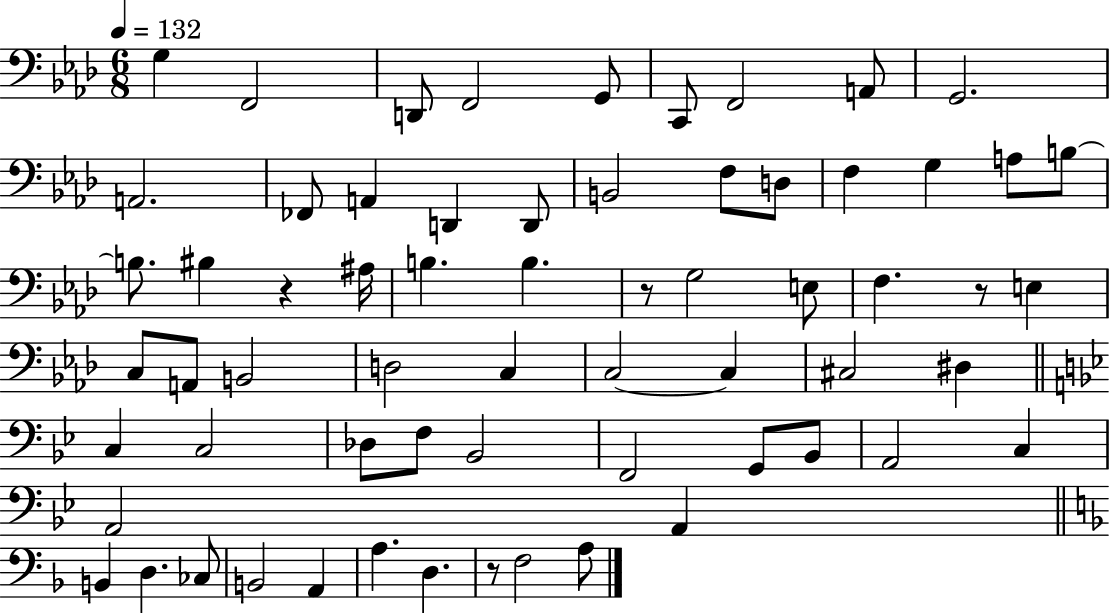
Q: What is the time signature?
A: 6/8